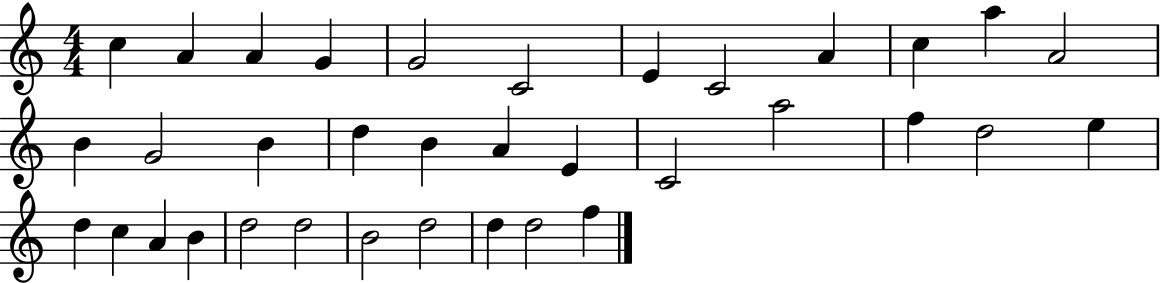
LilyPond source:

{
  \clef treble
  \numericTimeSignature
  \time 4/4
  \key c \major
  c''4 a'4 a'4 g'4 | g'2 c'2 | e'4 c'2 a'4 | c''4 a''4 a'2 | \break b'4 g'2 b'4 | d''4 b'4 a'4 e'4 | c'2 a''2 | f''4 d''2 e''4 | \break d''4 c''4 a'4 b'4 | d''2 d''2 | b'2 d''2 | d''4 d''2 f''4 | \break \bar "|."
}